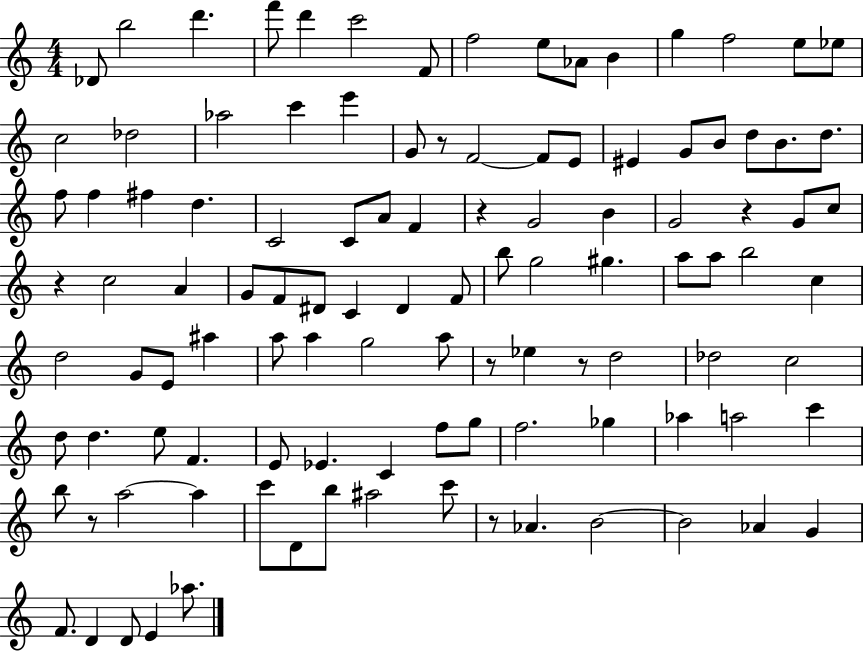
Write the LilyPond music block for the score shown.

{
  \clef treble
  \numericTimeSignature
  \time 4/4
  \key c \major
  des'8 b''2 d'''4. | f'''8 d'''4 c'''2 f'8 | f''2 e''8 aes'8 b'4 | g''4 f''2 e''8 ees''8 | \break c''2 des''2 | aes''2 c'''4 e'''4 | g'8 r8 f'2~ f'8 e'8 | eis'4 g'8 b'8 d''8 b'8. d''8. | \break f''8 f''4 fis''4 d''4. | c'2 c'8 a'8 f'4 | r4 g'2 b'4 | g'2 r4 g'8 c''8 | \break r4 c''2 a'4 | g'8 f'8 dis'8 c'4 dis'4 f'8 | b''8 g''2 gis''4. | a''8 a''8 b''2 c''4 | \break d''2 g'8 e'8 ais''4 | a''8 a''4 g''2 a''8 | r8 ees''4 r8 d''2 | des''2 c''2 | \break d''8 d''4. e''8 f'4. | e'8 ees'4. c'4 f''8 g''8 | f''2. ges''4 | aes''4 a''2 c'''4 | \break b''8 r8 a''2~ a''4 | c'''8 d'8 b''8 ais''2 c'''8 | r8 aes'4. b'2~ | b'2 aes'4 g'4 | \break f'8. d'4 d'8 e'4 aes''8. | \bar "|."
}